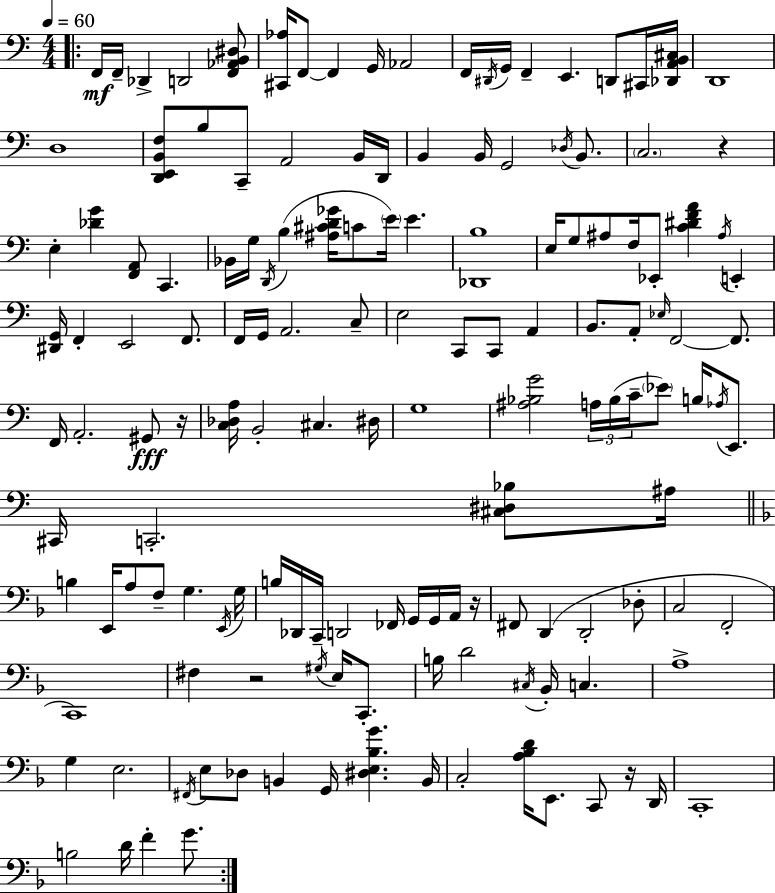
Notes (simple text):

F2/s F2/s Db2/q D2/h [F2,Ab2,B2,D#3]/e [C#2,Ab3]/s F2/e F2/q G2/s Ab2/h F2/s {D#2/s} G2/s F2/q E2/q. D2/e C#2/s [Db2,A2,B2,C#3]/s D2/w D3/w [D2,E2,B2,F3]/e B3/e C2/e A2/h B2/s D2/s B2/q B2/s G2/h {Db3/s} B2/e. C3/h. R/q E3/q [Db4,G4]/q [F2,A2]/e C2/q. Bb2/s G3/s {D2/s} B3/q [A#3,C#4,D4,Gb4]/s C4/e E4/s E4/q. [Db2,B3]/w E3/s G3/e A#3/e F3/s Eb2/e [C4,D#4,F4,A4]/q {A#3/s} E2/q [D#2,G2]/s F2/q E2/h F2/e. F2/s G2/s A2/h. C3/e E3/h C2/e C2/e A2/q B2/e. A2/e {Eb3/s} F2/h F2/e. F2/s A2/h. G#2/e R/s [C3,Db3,A3]/s B2/h C#3/q. D#3/s G3/w [A#3,Bb3,G4]/h 3(A3/s Bb3/s C4/s) Eb4/e B3/s {Ab3/s} E2/e. C#2/s C2/h. [C#3,D#3,Bb3]/e A#3/s B3/q E2/s A3/e F3/e G3/q. {E2/s} G3/s B3/s Db2/s C2/s D2/h Fb2/s G2/s G2/s A2/s R/s F#2/e D2/q D2/h Db3/e C3/h F2/h C2/w F#3/q R/h {G#3/s} E3/s C2/e. B3/s D4/h {C#3/s} Bb2/s C3/q. A3/w G3/q E3/h. {F#2/s} E3/e Db3/e B2/q G2/s [D#3,E3,Bb3,G4]/q. B2/s C3/h [A3,Bb3,D4]/s E2/e. C2/e R/s D2/s C2/w B3/h D4/s F4/q G4/e.